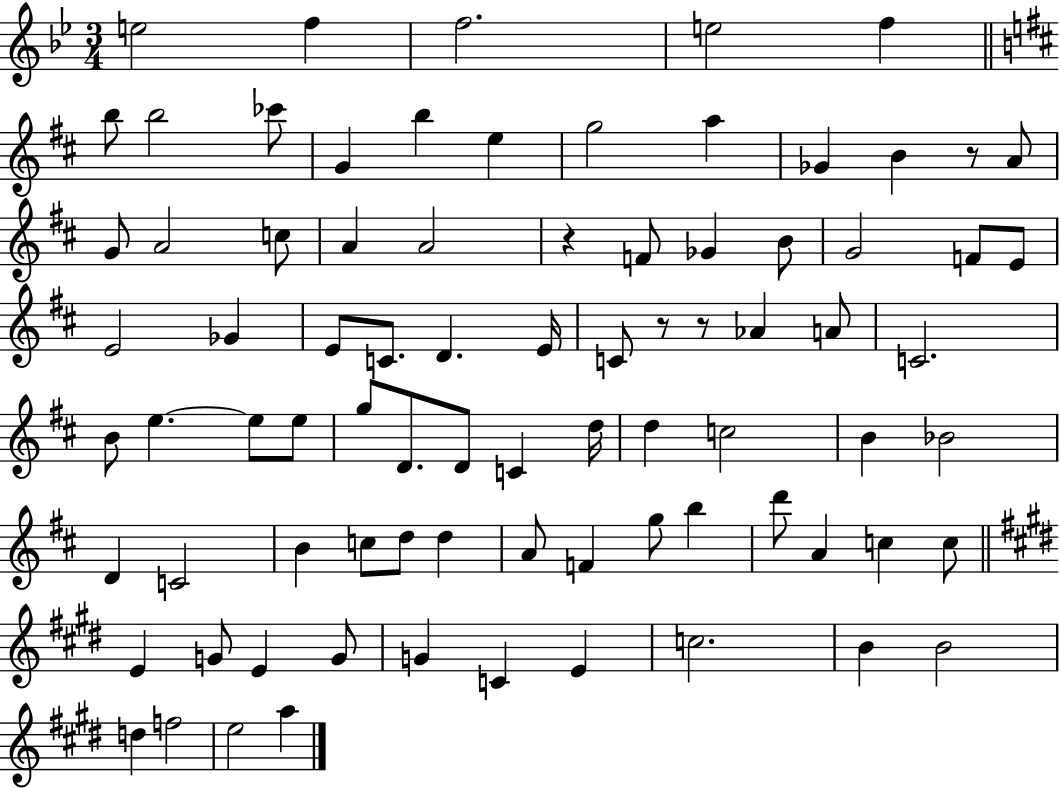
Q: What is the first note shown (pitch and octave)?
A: E5